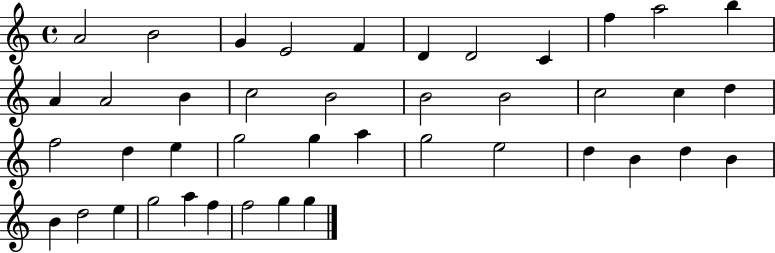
X:1
T:
M:C
L:1/8
K:C
A4 B4 | G2 E4 F2 | D2 D4 C2 | f2 a4 b2 |
A2 A4 B2 | c4 B4 | B4 B4 | c4 c2 d2 |
f4 d2 e2 | g4 g2 a2 | g4 e4 | d2 B2 d2 B2 |
B2 d4 e2 | g4 a2 f2 | f4 g2 g2 |]